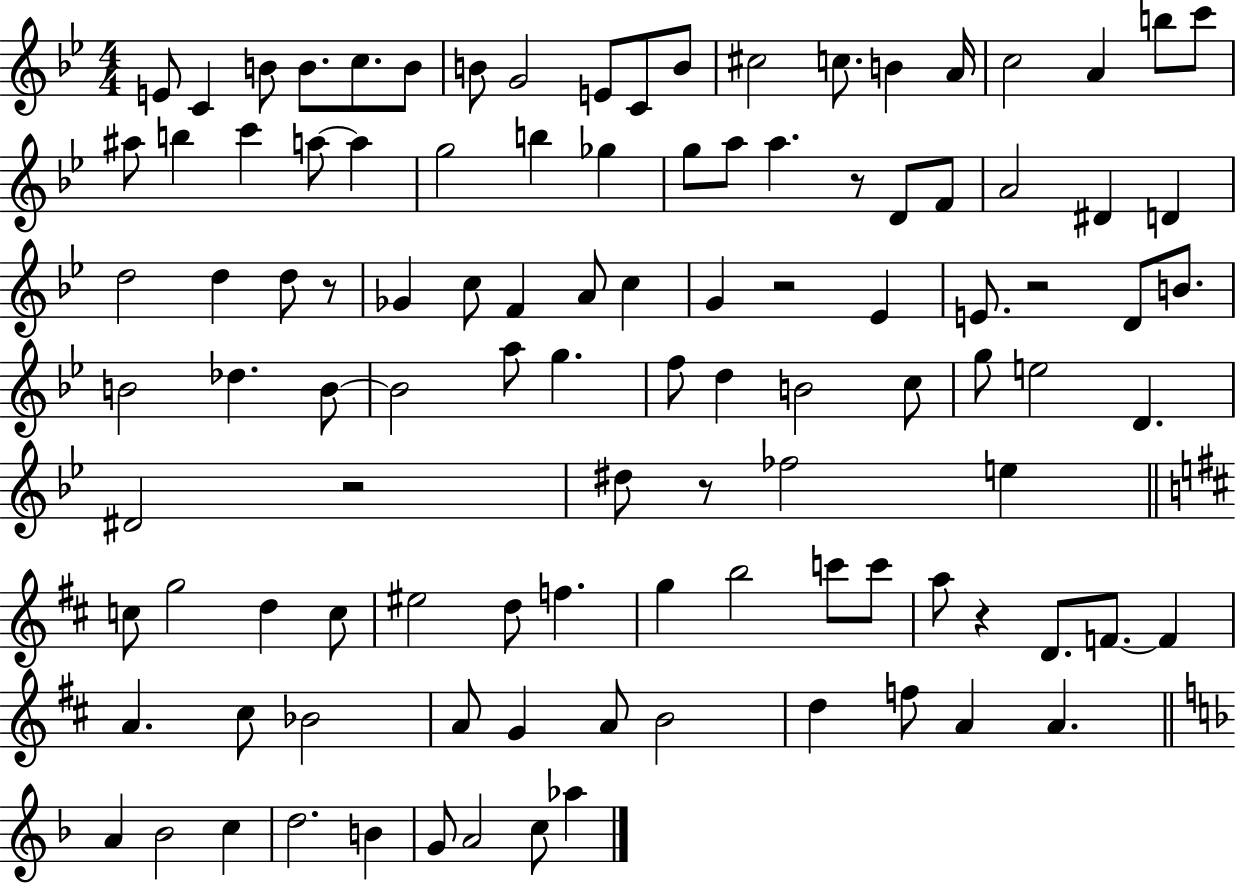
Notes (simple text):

E4/e C4/q B4/e B4/e. C5/e. B4/e B4/e G4/h E4/e C4/e B4/e C#5/h C5/e. B4/q A4/s C5/h A4/q B5/e C6/e A#5/e B5/q C6/q A5/e A5/q G5/h B5/q Gb5/q G5/e A5/e A5/q. R/e D4/e F4/e A4/h D#4/q D4/q D5/h D5/q D5/e R/e Gb4/q C5/e F4/q A4/e C5/q G4/q R/h Eb4/q E4/e. R/h D4/e B4/e. B4/h Db5/q. B4/e B4/h A5/e G5/q. F5/e D5/q B4/h C5/e G5/e E5/h D4/q. D#4/h R/h D#5/e R/e Fb5/h E5/q C5/e G5/h D5/q C5/e E#5/h D5/e F5/q. G5/q B5/h C6/e C6/e A5/e R/q D4/e. F4/e. F4/q A4/q. C#5/e Bb4/h A4/e G4/q A4/e B4/h D5/q F5/e A4/q A4/q. A4/q Bb4/h C5/q D5/h. B4/q G4/e A4/h C5/e Ab5/q